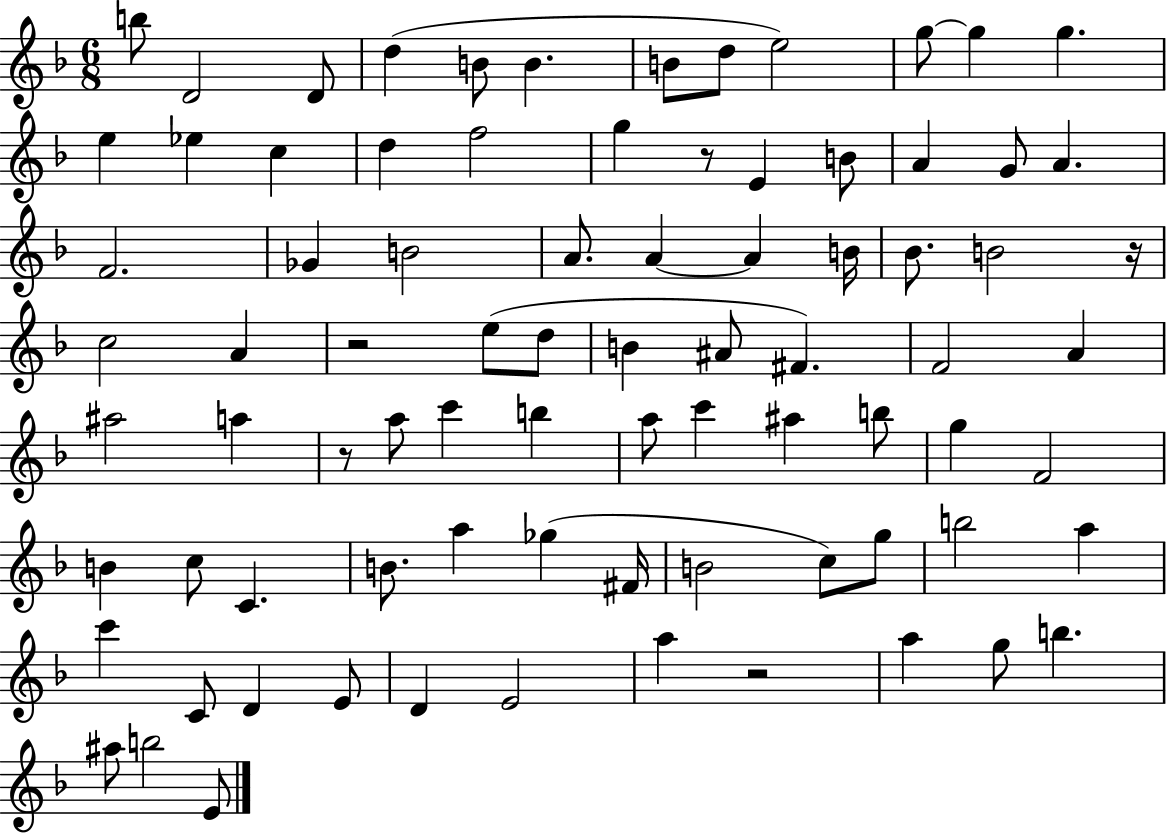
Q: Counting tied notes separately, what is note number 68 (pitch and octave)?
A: E4